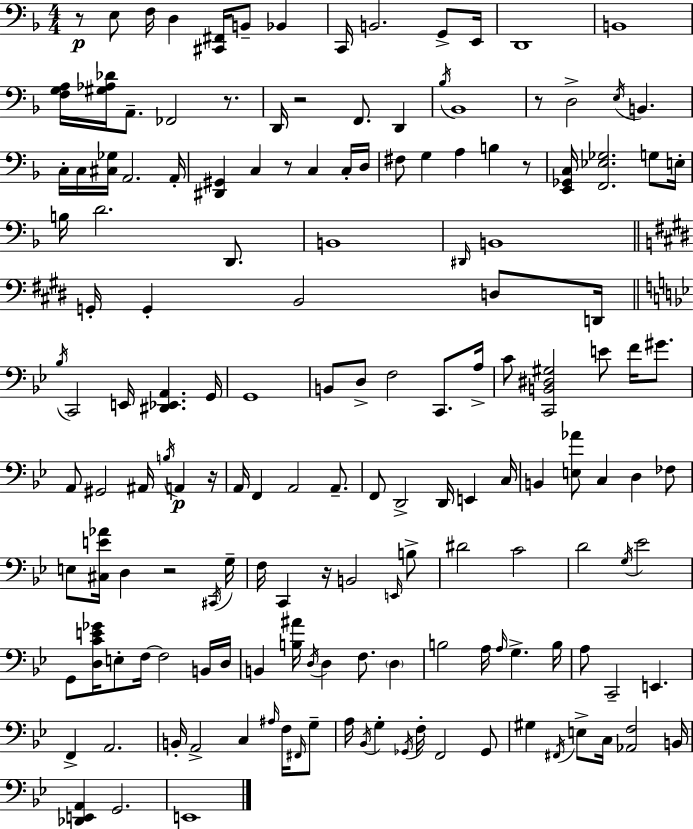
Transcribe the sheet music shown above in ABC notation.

X:1
T:
M:4/4
L:1/8
K:F clef=bass
!p!z E, F,/2 D,2 [^C,,^F,,]/2 !tenuto!=B,, _B,,2 | C,,/2 =B,,6 !accent!G,, E,,/2 | D,,8 | =B,,8 |
[F,G,A,]/2 [^G,_A,_D]/2 !tenuto!=A,,3/2 _F,,4 z3/2 | D,,/2 z4 F,,3/2 D,,2 | {/B,/2} B,,8 | z !accent!D,4 {/E,/2} =B,,3 |
.C,/2 C,/2 [^C,_G,]/2 A,,6 .A,,/2 | [^D,,^G,,]2 C,2 z C,2 .C,/2 =D,/2 | ^F, G,2 A,2 =B,2 z | [E,,_G,,C,]/2 [F,,_E,_G,]6 =G, .=E,/2 |
=B,/2 D6 D,,3/2 | =B,,8 | {^D,,/2} =B,,8 ||
K:E clef=bass
.=G,,/2 .=G,,2 B,,4 =D, =D,,/2 ||
K:Bb clef=bass
{/B,/2} C,,4 =E,,/2 [^D,,_E,,A,,]3 G,,/2 | G,,8 | =B,, !accent!D, F,4 C,,3/2 !accent!A,/2 | C [C,,=B,,^D,^G,]4 =E F/2 ^G3/2 |
A,, ^G,,4 ^A,,/2 {/=B,/2} !p!=A,,2 z/2 | A,,/2 F,,2 A,,4 !tenuto!A,,3/2 | F,, !accent!D,,4 D,,/2 =E,,2 C,/2 | =B,,2 [=E,_A] C,2 D,2 _F, |
=E, [^C,=E_A]/2 D,2 z4 {/^C,,/2} !tenuto!G,/2 | F,/2 C,,2 z/2 =B,,4 {=E,,/2} !accent!=B, | ^D4 C4 | D4 {/G,/2} E4 |
G,, [D,C=E_G]/2 .=E, F,/2- F,4 =B,,/2 D,/2 | =B,,2 [=B,^A]/2 {/D,/2} D,2 F,3/2 D,2 | =B,4 A,/2 {A,/2} !accent!G,3 =B,/2 | A, !tenuto!C,,4 =E,,3 |
!accent!F,,2 A,,6 | .=B,,/2 !accent!A,,4 C,2 {^A,/2} F,/2 {^F,,/2} !tenuto!G, | A,/2 {/B,,/2} .G,2 {/_G,,/2} .F,/2 F,,4 _G,, | ^G,2 {/^F,,/2} !accent!=E, C,/2 [_A,,=F,]4 =B,,/2 |
[_D,,=E,,A,,]2 G,,6 | =E,,8 |]